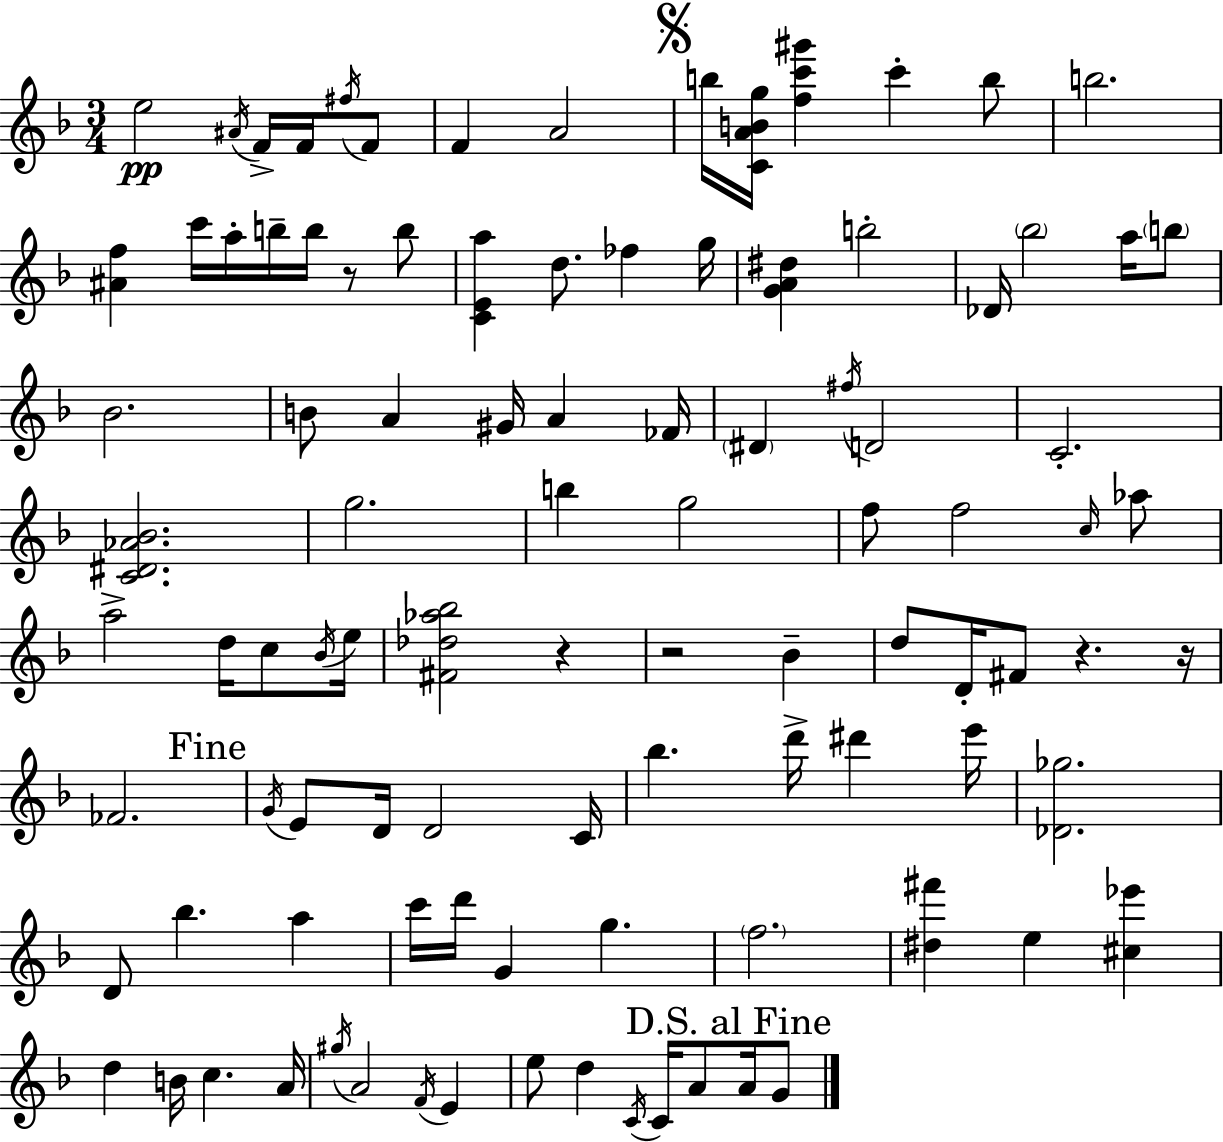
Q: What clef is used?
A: treble